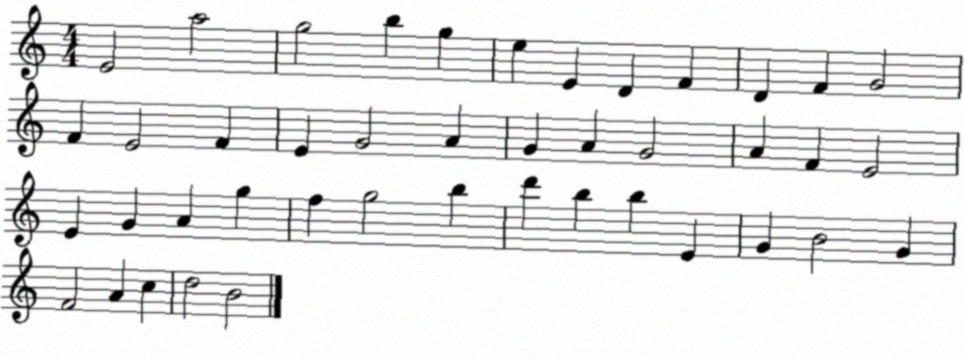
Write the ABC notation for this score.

X:1
T:
M:4/4
L:1/8
K:C
E4 a4 | g4 b2 g2 | e2 E2 D2 F2 | D2 F2 G4 |
F2 E4 F2 | E2 G4 A2 | G2 A2 G4 | A2 F2 E4 |
E2 G2 A2 g2 | f2 g4 b2 | d'2 b2 b2 E2 | G2 B4 G2 |
F4 A2 c2 | d4 B4 |]